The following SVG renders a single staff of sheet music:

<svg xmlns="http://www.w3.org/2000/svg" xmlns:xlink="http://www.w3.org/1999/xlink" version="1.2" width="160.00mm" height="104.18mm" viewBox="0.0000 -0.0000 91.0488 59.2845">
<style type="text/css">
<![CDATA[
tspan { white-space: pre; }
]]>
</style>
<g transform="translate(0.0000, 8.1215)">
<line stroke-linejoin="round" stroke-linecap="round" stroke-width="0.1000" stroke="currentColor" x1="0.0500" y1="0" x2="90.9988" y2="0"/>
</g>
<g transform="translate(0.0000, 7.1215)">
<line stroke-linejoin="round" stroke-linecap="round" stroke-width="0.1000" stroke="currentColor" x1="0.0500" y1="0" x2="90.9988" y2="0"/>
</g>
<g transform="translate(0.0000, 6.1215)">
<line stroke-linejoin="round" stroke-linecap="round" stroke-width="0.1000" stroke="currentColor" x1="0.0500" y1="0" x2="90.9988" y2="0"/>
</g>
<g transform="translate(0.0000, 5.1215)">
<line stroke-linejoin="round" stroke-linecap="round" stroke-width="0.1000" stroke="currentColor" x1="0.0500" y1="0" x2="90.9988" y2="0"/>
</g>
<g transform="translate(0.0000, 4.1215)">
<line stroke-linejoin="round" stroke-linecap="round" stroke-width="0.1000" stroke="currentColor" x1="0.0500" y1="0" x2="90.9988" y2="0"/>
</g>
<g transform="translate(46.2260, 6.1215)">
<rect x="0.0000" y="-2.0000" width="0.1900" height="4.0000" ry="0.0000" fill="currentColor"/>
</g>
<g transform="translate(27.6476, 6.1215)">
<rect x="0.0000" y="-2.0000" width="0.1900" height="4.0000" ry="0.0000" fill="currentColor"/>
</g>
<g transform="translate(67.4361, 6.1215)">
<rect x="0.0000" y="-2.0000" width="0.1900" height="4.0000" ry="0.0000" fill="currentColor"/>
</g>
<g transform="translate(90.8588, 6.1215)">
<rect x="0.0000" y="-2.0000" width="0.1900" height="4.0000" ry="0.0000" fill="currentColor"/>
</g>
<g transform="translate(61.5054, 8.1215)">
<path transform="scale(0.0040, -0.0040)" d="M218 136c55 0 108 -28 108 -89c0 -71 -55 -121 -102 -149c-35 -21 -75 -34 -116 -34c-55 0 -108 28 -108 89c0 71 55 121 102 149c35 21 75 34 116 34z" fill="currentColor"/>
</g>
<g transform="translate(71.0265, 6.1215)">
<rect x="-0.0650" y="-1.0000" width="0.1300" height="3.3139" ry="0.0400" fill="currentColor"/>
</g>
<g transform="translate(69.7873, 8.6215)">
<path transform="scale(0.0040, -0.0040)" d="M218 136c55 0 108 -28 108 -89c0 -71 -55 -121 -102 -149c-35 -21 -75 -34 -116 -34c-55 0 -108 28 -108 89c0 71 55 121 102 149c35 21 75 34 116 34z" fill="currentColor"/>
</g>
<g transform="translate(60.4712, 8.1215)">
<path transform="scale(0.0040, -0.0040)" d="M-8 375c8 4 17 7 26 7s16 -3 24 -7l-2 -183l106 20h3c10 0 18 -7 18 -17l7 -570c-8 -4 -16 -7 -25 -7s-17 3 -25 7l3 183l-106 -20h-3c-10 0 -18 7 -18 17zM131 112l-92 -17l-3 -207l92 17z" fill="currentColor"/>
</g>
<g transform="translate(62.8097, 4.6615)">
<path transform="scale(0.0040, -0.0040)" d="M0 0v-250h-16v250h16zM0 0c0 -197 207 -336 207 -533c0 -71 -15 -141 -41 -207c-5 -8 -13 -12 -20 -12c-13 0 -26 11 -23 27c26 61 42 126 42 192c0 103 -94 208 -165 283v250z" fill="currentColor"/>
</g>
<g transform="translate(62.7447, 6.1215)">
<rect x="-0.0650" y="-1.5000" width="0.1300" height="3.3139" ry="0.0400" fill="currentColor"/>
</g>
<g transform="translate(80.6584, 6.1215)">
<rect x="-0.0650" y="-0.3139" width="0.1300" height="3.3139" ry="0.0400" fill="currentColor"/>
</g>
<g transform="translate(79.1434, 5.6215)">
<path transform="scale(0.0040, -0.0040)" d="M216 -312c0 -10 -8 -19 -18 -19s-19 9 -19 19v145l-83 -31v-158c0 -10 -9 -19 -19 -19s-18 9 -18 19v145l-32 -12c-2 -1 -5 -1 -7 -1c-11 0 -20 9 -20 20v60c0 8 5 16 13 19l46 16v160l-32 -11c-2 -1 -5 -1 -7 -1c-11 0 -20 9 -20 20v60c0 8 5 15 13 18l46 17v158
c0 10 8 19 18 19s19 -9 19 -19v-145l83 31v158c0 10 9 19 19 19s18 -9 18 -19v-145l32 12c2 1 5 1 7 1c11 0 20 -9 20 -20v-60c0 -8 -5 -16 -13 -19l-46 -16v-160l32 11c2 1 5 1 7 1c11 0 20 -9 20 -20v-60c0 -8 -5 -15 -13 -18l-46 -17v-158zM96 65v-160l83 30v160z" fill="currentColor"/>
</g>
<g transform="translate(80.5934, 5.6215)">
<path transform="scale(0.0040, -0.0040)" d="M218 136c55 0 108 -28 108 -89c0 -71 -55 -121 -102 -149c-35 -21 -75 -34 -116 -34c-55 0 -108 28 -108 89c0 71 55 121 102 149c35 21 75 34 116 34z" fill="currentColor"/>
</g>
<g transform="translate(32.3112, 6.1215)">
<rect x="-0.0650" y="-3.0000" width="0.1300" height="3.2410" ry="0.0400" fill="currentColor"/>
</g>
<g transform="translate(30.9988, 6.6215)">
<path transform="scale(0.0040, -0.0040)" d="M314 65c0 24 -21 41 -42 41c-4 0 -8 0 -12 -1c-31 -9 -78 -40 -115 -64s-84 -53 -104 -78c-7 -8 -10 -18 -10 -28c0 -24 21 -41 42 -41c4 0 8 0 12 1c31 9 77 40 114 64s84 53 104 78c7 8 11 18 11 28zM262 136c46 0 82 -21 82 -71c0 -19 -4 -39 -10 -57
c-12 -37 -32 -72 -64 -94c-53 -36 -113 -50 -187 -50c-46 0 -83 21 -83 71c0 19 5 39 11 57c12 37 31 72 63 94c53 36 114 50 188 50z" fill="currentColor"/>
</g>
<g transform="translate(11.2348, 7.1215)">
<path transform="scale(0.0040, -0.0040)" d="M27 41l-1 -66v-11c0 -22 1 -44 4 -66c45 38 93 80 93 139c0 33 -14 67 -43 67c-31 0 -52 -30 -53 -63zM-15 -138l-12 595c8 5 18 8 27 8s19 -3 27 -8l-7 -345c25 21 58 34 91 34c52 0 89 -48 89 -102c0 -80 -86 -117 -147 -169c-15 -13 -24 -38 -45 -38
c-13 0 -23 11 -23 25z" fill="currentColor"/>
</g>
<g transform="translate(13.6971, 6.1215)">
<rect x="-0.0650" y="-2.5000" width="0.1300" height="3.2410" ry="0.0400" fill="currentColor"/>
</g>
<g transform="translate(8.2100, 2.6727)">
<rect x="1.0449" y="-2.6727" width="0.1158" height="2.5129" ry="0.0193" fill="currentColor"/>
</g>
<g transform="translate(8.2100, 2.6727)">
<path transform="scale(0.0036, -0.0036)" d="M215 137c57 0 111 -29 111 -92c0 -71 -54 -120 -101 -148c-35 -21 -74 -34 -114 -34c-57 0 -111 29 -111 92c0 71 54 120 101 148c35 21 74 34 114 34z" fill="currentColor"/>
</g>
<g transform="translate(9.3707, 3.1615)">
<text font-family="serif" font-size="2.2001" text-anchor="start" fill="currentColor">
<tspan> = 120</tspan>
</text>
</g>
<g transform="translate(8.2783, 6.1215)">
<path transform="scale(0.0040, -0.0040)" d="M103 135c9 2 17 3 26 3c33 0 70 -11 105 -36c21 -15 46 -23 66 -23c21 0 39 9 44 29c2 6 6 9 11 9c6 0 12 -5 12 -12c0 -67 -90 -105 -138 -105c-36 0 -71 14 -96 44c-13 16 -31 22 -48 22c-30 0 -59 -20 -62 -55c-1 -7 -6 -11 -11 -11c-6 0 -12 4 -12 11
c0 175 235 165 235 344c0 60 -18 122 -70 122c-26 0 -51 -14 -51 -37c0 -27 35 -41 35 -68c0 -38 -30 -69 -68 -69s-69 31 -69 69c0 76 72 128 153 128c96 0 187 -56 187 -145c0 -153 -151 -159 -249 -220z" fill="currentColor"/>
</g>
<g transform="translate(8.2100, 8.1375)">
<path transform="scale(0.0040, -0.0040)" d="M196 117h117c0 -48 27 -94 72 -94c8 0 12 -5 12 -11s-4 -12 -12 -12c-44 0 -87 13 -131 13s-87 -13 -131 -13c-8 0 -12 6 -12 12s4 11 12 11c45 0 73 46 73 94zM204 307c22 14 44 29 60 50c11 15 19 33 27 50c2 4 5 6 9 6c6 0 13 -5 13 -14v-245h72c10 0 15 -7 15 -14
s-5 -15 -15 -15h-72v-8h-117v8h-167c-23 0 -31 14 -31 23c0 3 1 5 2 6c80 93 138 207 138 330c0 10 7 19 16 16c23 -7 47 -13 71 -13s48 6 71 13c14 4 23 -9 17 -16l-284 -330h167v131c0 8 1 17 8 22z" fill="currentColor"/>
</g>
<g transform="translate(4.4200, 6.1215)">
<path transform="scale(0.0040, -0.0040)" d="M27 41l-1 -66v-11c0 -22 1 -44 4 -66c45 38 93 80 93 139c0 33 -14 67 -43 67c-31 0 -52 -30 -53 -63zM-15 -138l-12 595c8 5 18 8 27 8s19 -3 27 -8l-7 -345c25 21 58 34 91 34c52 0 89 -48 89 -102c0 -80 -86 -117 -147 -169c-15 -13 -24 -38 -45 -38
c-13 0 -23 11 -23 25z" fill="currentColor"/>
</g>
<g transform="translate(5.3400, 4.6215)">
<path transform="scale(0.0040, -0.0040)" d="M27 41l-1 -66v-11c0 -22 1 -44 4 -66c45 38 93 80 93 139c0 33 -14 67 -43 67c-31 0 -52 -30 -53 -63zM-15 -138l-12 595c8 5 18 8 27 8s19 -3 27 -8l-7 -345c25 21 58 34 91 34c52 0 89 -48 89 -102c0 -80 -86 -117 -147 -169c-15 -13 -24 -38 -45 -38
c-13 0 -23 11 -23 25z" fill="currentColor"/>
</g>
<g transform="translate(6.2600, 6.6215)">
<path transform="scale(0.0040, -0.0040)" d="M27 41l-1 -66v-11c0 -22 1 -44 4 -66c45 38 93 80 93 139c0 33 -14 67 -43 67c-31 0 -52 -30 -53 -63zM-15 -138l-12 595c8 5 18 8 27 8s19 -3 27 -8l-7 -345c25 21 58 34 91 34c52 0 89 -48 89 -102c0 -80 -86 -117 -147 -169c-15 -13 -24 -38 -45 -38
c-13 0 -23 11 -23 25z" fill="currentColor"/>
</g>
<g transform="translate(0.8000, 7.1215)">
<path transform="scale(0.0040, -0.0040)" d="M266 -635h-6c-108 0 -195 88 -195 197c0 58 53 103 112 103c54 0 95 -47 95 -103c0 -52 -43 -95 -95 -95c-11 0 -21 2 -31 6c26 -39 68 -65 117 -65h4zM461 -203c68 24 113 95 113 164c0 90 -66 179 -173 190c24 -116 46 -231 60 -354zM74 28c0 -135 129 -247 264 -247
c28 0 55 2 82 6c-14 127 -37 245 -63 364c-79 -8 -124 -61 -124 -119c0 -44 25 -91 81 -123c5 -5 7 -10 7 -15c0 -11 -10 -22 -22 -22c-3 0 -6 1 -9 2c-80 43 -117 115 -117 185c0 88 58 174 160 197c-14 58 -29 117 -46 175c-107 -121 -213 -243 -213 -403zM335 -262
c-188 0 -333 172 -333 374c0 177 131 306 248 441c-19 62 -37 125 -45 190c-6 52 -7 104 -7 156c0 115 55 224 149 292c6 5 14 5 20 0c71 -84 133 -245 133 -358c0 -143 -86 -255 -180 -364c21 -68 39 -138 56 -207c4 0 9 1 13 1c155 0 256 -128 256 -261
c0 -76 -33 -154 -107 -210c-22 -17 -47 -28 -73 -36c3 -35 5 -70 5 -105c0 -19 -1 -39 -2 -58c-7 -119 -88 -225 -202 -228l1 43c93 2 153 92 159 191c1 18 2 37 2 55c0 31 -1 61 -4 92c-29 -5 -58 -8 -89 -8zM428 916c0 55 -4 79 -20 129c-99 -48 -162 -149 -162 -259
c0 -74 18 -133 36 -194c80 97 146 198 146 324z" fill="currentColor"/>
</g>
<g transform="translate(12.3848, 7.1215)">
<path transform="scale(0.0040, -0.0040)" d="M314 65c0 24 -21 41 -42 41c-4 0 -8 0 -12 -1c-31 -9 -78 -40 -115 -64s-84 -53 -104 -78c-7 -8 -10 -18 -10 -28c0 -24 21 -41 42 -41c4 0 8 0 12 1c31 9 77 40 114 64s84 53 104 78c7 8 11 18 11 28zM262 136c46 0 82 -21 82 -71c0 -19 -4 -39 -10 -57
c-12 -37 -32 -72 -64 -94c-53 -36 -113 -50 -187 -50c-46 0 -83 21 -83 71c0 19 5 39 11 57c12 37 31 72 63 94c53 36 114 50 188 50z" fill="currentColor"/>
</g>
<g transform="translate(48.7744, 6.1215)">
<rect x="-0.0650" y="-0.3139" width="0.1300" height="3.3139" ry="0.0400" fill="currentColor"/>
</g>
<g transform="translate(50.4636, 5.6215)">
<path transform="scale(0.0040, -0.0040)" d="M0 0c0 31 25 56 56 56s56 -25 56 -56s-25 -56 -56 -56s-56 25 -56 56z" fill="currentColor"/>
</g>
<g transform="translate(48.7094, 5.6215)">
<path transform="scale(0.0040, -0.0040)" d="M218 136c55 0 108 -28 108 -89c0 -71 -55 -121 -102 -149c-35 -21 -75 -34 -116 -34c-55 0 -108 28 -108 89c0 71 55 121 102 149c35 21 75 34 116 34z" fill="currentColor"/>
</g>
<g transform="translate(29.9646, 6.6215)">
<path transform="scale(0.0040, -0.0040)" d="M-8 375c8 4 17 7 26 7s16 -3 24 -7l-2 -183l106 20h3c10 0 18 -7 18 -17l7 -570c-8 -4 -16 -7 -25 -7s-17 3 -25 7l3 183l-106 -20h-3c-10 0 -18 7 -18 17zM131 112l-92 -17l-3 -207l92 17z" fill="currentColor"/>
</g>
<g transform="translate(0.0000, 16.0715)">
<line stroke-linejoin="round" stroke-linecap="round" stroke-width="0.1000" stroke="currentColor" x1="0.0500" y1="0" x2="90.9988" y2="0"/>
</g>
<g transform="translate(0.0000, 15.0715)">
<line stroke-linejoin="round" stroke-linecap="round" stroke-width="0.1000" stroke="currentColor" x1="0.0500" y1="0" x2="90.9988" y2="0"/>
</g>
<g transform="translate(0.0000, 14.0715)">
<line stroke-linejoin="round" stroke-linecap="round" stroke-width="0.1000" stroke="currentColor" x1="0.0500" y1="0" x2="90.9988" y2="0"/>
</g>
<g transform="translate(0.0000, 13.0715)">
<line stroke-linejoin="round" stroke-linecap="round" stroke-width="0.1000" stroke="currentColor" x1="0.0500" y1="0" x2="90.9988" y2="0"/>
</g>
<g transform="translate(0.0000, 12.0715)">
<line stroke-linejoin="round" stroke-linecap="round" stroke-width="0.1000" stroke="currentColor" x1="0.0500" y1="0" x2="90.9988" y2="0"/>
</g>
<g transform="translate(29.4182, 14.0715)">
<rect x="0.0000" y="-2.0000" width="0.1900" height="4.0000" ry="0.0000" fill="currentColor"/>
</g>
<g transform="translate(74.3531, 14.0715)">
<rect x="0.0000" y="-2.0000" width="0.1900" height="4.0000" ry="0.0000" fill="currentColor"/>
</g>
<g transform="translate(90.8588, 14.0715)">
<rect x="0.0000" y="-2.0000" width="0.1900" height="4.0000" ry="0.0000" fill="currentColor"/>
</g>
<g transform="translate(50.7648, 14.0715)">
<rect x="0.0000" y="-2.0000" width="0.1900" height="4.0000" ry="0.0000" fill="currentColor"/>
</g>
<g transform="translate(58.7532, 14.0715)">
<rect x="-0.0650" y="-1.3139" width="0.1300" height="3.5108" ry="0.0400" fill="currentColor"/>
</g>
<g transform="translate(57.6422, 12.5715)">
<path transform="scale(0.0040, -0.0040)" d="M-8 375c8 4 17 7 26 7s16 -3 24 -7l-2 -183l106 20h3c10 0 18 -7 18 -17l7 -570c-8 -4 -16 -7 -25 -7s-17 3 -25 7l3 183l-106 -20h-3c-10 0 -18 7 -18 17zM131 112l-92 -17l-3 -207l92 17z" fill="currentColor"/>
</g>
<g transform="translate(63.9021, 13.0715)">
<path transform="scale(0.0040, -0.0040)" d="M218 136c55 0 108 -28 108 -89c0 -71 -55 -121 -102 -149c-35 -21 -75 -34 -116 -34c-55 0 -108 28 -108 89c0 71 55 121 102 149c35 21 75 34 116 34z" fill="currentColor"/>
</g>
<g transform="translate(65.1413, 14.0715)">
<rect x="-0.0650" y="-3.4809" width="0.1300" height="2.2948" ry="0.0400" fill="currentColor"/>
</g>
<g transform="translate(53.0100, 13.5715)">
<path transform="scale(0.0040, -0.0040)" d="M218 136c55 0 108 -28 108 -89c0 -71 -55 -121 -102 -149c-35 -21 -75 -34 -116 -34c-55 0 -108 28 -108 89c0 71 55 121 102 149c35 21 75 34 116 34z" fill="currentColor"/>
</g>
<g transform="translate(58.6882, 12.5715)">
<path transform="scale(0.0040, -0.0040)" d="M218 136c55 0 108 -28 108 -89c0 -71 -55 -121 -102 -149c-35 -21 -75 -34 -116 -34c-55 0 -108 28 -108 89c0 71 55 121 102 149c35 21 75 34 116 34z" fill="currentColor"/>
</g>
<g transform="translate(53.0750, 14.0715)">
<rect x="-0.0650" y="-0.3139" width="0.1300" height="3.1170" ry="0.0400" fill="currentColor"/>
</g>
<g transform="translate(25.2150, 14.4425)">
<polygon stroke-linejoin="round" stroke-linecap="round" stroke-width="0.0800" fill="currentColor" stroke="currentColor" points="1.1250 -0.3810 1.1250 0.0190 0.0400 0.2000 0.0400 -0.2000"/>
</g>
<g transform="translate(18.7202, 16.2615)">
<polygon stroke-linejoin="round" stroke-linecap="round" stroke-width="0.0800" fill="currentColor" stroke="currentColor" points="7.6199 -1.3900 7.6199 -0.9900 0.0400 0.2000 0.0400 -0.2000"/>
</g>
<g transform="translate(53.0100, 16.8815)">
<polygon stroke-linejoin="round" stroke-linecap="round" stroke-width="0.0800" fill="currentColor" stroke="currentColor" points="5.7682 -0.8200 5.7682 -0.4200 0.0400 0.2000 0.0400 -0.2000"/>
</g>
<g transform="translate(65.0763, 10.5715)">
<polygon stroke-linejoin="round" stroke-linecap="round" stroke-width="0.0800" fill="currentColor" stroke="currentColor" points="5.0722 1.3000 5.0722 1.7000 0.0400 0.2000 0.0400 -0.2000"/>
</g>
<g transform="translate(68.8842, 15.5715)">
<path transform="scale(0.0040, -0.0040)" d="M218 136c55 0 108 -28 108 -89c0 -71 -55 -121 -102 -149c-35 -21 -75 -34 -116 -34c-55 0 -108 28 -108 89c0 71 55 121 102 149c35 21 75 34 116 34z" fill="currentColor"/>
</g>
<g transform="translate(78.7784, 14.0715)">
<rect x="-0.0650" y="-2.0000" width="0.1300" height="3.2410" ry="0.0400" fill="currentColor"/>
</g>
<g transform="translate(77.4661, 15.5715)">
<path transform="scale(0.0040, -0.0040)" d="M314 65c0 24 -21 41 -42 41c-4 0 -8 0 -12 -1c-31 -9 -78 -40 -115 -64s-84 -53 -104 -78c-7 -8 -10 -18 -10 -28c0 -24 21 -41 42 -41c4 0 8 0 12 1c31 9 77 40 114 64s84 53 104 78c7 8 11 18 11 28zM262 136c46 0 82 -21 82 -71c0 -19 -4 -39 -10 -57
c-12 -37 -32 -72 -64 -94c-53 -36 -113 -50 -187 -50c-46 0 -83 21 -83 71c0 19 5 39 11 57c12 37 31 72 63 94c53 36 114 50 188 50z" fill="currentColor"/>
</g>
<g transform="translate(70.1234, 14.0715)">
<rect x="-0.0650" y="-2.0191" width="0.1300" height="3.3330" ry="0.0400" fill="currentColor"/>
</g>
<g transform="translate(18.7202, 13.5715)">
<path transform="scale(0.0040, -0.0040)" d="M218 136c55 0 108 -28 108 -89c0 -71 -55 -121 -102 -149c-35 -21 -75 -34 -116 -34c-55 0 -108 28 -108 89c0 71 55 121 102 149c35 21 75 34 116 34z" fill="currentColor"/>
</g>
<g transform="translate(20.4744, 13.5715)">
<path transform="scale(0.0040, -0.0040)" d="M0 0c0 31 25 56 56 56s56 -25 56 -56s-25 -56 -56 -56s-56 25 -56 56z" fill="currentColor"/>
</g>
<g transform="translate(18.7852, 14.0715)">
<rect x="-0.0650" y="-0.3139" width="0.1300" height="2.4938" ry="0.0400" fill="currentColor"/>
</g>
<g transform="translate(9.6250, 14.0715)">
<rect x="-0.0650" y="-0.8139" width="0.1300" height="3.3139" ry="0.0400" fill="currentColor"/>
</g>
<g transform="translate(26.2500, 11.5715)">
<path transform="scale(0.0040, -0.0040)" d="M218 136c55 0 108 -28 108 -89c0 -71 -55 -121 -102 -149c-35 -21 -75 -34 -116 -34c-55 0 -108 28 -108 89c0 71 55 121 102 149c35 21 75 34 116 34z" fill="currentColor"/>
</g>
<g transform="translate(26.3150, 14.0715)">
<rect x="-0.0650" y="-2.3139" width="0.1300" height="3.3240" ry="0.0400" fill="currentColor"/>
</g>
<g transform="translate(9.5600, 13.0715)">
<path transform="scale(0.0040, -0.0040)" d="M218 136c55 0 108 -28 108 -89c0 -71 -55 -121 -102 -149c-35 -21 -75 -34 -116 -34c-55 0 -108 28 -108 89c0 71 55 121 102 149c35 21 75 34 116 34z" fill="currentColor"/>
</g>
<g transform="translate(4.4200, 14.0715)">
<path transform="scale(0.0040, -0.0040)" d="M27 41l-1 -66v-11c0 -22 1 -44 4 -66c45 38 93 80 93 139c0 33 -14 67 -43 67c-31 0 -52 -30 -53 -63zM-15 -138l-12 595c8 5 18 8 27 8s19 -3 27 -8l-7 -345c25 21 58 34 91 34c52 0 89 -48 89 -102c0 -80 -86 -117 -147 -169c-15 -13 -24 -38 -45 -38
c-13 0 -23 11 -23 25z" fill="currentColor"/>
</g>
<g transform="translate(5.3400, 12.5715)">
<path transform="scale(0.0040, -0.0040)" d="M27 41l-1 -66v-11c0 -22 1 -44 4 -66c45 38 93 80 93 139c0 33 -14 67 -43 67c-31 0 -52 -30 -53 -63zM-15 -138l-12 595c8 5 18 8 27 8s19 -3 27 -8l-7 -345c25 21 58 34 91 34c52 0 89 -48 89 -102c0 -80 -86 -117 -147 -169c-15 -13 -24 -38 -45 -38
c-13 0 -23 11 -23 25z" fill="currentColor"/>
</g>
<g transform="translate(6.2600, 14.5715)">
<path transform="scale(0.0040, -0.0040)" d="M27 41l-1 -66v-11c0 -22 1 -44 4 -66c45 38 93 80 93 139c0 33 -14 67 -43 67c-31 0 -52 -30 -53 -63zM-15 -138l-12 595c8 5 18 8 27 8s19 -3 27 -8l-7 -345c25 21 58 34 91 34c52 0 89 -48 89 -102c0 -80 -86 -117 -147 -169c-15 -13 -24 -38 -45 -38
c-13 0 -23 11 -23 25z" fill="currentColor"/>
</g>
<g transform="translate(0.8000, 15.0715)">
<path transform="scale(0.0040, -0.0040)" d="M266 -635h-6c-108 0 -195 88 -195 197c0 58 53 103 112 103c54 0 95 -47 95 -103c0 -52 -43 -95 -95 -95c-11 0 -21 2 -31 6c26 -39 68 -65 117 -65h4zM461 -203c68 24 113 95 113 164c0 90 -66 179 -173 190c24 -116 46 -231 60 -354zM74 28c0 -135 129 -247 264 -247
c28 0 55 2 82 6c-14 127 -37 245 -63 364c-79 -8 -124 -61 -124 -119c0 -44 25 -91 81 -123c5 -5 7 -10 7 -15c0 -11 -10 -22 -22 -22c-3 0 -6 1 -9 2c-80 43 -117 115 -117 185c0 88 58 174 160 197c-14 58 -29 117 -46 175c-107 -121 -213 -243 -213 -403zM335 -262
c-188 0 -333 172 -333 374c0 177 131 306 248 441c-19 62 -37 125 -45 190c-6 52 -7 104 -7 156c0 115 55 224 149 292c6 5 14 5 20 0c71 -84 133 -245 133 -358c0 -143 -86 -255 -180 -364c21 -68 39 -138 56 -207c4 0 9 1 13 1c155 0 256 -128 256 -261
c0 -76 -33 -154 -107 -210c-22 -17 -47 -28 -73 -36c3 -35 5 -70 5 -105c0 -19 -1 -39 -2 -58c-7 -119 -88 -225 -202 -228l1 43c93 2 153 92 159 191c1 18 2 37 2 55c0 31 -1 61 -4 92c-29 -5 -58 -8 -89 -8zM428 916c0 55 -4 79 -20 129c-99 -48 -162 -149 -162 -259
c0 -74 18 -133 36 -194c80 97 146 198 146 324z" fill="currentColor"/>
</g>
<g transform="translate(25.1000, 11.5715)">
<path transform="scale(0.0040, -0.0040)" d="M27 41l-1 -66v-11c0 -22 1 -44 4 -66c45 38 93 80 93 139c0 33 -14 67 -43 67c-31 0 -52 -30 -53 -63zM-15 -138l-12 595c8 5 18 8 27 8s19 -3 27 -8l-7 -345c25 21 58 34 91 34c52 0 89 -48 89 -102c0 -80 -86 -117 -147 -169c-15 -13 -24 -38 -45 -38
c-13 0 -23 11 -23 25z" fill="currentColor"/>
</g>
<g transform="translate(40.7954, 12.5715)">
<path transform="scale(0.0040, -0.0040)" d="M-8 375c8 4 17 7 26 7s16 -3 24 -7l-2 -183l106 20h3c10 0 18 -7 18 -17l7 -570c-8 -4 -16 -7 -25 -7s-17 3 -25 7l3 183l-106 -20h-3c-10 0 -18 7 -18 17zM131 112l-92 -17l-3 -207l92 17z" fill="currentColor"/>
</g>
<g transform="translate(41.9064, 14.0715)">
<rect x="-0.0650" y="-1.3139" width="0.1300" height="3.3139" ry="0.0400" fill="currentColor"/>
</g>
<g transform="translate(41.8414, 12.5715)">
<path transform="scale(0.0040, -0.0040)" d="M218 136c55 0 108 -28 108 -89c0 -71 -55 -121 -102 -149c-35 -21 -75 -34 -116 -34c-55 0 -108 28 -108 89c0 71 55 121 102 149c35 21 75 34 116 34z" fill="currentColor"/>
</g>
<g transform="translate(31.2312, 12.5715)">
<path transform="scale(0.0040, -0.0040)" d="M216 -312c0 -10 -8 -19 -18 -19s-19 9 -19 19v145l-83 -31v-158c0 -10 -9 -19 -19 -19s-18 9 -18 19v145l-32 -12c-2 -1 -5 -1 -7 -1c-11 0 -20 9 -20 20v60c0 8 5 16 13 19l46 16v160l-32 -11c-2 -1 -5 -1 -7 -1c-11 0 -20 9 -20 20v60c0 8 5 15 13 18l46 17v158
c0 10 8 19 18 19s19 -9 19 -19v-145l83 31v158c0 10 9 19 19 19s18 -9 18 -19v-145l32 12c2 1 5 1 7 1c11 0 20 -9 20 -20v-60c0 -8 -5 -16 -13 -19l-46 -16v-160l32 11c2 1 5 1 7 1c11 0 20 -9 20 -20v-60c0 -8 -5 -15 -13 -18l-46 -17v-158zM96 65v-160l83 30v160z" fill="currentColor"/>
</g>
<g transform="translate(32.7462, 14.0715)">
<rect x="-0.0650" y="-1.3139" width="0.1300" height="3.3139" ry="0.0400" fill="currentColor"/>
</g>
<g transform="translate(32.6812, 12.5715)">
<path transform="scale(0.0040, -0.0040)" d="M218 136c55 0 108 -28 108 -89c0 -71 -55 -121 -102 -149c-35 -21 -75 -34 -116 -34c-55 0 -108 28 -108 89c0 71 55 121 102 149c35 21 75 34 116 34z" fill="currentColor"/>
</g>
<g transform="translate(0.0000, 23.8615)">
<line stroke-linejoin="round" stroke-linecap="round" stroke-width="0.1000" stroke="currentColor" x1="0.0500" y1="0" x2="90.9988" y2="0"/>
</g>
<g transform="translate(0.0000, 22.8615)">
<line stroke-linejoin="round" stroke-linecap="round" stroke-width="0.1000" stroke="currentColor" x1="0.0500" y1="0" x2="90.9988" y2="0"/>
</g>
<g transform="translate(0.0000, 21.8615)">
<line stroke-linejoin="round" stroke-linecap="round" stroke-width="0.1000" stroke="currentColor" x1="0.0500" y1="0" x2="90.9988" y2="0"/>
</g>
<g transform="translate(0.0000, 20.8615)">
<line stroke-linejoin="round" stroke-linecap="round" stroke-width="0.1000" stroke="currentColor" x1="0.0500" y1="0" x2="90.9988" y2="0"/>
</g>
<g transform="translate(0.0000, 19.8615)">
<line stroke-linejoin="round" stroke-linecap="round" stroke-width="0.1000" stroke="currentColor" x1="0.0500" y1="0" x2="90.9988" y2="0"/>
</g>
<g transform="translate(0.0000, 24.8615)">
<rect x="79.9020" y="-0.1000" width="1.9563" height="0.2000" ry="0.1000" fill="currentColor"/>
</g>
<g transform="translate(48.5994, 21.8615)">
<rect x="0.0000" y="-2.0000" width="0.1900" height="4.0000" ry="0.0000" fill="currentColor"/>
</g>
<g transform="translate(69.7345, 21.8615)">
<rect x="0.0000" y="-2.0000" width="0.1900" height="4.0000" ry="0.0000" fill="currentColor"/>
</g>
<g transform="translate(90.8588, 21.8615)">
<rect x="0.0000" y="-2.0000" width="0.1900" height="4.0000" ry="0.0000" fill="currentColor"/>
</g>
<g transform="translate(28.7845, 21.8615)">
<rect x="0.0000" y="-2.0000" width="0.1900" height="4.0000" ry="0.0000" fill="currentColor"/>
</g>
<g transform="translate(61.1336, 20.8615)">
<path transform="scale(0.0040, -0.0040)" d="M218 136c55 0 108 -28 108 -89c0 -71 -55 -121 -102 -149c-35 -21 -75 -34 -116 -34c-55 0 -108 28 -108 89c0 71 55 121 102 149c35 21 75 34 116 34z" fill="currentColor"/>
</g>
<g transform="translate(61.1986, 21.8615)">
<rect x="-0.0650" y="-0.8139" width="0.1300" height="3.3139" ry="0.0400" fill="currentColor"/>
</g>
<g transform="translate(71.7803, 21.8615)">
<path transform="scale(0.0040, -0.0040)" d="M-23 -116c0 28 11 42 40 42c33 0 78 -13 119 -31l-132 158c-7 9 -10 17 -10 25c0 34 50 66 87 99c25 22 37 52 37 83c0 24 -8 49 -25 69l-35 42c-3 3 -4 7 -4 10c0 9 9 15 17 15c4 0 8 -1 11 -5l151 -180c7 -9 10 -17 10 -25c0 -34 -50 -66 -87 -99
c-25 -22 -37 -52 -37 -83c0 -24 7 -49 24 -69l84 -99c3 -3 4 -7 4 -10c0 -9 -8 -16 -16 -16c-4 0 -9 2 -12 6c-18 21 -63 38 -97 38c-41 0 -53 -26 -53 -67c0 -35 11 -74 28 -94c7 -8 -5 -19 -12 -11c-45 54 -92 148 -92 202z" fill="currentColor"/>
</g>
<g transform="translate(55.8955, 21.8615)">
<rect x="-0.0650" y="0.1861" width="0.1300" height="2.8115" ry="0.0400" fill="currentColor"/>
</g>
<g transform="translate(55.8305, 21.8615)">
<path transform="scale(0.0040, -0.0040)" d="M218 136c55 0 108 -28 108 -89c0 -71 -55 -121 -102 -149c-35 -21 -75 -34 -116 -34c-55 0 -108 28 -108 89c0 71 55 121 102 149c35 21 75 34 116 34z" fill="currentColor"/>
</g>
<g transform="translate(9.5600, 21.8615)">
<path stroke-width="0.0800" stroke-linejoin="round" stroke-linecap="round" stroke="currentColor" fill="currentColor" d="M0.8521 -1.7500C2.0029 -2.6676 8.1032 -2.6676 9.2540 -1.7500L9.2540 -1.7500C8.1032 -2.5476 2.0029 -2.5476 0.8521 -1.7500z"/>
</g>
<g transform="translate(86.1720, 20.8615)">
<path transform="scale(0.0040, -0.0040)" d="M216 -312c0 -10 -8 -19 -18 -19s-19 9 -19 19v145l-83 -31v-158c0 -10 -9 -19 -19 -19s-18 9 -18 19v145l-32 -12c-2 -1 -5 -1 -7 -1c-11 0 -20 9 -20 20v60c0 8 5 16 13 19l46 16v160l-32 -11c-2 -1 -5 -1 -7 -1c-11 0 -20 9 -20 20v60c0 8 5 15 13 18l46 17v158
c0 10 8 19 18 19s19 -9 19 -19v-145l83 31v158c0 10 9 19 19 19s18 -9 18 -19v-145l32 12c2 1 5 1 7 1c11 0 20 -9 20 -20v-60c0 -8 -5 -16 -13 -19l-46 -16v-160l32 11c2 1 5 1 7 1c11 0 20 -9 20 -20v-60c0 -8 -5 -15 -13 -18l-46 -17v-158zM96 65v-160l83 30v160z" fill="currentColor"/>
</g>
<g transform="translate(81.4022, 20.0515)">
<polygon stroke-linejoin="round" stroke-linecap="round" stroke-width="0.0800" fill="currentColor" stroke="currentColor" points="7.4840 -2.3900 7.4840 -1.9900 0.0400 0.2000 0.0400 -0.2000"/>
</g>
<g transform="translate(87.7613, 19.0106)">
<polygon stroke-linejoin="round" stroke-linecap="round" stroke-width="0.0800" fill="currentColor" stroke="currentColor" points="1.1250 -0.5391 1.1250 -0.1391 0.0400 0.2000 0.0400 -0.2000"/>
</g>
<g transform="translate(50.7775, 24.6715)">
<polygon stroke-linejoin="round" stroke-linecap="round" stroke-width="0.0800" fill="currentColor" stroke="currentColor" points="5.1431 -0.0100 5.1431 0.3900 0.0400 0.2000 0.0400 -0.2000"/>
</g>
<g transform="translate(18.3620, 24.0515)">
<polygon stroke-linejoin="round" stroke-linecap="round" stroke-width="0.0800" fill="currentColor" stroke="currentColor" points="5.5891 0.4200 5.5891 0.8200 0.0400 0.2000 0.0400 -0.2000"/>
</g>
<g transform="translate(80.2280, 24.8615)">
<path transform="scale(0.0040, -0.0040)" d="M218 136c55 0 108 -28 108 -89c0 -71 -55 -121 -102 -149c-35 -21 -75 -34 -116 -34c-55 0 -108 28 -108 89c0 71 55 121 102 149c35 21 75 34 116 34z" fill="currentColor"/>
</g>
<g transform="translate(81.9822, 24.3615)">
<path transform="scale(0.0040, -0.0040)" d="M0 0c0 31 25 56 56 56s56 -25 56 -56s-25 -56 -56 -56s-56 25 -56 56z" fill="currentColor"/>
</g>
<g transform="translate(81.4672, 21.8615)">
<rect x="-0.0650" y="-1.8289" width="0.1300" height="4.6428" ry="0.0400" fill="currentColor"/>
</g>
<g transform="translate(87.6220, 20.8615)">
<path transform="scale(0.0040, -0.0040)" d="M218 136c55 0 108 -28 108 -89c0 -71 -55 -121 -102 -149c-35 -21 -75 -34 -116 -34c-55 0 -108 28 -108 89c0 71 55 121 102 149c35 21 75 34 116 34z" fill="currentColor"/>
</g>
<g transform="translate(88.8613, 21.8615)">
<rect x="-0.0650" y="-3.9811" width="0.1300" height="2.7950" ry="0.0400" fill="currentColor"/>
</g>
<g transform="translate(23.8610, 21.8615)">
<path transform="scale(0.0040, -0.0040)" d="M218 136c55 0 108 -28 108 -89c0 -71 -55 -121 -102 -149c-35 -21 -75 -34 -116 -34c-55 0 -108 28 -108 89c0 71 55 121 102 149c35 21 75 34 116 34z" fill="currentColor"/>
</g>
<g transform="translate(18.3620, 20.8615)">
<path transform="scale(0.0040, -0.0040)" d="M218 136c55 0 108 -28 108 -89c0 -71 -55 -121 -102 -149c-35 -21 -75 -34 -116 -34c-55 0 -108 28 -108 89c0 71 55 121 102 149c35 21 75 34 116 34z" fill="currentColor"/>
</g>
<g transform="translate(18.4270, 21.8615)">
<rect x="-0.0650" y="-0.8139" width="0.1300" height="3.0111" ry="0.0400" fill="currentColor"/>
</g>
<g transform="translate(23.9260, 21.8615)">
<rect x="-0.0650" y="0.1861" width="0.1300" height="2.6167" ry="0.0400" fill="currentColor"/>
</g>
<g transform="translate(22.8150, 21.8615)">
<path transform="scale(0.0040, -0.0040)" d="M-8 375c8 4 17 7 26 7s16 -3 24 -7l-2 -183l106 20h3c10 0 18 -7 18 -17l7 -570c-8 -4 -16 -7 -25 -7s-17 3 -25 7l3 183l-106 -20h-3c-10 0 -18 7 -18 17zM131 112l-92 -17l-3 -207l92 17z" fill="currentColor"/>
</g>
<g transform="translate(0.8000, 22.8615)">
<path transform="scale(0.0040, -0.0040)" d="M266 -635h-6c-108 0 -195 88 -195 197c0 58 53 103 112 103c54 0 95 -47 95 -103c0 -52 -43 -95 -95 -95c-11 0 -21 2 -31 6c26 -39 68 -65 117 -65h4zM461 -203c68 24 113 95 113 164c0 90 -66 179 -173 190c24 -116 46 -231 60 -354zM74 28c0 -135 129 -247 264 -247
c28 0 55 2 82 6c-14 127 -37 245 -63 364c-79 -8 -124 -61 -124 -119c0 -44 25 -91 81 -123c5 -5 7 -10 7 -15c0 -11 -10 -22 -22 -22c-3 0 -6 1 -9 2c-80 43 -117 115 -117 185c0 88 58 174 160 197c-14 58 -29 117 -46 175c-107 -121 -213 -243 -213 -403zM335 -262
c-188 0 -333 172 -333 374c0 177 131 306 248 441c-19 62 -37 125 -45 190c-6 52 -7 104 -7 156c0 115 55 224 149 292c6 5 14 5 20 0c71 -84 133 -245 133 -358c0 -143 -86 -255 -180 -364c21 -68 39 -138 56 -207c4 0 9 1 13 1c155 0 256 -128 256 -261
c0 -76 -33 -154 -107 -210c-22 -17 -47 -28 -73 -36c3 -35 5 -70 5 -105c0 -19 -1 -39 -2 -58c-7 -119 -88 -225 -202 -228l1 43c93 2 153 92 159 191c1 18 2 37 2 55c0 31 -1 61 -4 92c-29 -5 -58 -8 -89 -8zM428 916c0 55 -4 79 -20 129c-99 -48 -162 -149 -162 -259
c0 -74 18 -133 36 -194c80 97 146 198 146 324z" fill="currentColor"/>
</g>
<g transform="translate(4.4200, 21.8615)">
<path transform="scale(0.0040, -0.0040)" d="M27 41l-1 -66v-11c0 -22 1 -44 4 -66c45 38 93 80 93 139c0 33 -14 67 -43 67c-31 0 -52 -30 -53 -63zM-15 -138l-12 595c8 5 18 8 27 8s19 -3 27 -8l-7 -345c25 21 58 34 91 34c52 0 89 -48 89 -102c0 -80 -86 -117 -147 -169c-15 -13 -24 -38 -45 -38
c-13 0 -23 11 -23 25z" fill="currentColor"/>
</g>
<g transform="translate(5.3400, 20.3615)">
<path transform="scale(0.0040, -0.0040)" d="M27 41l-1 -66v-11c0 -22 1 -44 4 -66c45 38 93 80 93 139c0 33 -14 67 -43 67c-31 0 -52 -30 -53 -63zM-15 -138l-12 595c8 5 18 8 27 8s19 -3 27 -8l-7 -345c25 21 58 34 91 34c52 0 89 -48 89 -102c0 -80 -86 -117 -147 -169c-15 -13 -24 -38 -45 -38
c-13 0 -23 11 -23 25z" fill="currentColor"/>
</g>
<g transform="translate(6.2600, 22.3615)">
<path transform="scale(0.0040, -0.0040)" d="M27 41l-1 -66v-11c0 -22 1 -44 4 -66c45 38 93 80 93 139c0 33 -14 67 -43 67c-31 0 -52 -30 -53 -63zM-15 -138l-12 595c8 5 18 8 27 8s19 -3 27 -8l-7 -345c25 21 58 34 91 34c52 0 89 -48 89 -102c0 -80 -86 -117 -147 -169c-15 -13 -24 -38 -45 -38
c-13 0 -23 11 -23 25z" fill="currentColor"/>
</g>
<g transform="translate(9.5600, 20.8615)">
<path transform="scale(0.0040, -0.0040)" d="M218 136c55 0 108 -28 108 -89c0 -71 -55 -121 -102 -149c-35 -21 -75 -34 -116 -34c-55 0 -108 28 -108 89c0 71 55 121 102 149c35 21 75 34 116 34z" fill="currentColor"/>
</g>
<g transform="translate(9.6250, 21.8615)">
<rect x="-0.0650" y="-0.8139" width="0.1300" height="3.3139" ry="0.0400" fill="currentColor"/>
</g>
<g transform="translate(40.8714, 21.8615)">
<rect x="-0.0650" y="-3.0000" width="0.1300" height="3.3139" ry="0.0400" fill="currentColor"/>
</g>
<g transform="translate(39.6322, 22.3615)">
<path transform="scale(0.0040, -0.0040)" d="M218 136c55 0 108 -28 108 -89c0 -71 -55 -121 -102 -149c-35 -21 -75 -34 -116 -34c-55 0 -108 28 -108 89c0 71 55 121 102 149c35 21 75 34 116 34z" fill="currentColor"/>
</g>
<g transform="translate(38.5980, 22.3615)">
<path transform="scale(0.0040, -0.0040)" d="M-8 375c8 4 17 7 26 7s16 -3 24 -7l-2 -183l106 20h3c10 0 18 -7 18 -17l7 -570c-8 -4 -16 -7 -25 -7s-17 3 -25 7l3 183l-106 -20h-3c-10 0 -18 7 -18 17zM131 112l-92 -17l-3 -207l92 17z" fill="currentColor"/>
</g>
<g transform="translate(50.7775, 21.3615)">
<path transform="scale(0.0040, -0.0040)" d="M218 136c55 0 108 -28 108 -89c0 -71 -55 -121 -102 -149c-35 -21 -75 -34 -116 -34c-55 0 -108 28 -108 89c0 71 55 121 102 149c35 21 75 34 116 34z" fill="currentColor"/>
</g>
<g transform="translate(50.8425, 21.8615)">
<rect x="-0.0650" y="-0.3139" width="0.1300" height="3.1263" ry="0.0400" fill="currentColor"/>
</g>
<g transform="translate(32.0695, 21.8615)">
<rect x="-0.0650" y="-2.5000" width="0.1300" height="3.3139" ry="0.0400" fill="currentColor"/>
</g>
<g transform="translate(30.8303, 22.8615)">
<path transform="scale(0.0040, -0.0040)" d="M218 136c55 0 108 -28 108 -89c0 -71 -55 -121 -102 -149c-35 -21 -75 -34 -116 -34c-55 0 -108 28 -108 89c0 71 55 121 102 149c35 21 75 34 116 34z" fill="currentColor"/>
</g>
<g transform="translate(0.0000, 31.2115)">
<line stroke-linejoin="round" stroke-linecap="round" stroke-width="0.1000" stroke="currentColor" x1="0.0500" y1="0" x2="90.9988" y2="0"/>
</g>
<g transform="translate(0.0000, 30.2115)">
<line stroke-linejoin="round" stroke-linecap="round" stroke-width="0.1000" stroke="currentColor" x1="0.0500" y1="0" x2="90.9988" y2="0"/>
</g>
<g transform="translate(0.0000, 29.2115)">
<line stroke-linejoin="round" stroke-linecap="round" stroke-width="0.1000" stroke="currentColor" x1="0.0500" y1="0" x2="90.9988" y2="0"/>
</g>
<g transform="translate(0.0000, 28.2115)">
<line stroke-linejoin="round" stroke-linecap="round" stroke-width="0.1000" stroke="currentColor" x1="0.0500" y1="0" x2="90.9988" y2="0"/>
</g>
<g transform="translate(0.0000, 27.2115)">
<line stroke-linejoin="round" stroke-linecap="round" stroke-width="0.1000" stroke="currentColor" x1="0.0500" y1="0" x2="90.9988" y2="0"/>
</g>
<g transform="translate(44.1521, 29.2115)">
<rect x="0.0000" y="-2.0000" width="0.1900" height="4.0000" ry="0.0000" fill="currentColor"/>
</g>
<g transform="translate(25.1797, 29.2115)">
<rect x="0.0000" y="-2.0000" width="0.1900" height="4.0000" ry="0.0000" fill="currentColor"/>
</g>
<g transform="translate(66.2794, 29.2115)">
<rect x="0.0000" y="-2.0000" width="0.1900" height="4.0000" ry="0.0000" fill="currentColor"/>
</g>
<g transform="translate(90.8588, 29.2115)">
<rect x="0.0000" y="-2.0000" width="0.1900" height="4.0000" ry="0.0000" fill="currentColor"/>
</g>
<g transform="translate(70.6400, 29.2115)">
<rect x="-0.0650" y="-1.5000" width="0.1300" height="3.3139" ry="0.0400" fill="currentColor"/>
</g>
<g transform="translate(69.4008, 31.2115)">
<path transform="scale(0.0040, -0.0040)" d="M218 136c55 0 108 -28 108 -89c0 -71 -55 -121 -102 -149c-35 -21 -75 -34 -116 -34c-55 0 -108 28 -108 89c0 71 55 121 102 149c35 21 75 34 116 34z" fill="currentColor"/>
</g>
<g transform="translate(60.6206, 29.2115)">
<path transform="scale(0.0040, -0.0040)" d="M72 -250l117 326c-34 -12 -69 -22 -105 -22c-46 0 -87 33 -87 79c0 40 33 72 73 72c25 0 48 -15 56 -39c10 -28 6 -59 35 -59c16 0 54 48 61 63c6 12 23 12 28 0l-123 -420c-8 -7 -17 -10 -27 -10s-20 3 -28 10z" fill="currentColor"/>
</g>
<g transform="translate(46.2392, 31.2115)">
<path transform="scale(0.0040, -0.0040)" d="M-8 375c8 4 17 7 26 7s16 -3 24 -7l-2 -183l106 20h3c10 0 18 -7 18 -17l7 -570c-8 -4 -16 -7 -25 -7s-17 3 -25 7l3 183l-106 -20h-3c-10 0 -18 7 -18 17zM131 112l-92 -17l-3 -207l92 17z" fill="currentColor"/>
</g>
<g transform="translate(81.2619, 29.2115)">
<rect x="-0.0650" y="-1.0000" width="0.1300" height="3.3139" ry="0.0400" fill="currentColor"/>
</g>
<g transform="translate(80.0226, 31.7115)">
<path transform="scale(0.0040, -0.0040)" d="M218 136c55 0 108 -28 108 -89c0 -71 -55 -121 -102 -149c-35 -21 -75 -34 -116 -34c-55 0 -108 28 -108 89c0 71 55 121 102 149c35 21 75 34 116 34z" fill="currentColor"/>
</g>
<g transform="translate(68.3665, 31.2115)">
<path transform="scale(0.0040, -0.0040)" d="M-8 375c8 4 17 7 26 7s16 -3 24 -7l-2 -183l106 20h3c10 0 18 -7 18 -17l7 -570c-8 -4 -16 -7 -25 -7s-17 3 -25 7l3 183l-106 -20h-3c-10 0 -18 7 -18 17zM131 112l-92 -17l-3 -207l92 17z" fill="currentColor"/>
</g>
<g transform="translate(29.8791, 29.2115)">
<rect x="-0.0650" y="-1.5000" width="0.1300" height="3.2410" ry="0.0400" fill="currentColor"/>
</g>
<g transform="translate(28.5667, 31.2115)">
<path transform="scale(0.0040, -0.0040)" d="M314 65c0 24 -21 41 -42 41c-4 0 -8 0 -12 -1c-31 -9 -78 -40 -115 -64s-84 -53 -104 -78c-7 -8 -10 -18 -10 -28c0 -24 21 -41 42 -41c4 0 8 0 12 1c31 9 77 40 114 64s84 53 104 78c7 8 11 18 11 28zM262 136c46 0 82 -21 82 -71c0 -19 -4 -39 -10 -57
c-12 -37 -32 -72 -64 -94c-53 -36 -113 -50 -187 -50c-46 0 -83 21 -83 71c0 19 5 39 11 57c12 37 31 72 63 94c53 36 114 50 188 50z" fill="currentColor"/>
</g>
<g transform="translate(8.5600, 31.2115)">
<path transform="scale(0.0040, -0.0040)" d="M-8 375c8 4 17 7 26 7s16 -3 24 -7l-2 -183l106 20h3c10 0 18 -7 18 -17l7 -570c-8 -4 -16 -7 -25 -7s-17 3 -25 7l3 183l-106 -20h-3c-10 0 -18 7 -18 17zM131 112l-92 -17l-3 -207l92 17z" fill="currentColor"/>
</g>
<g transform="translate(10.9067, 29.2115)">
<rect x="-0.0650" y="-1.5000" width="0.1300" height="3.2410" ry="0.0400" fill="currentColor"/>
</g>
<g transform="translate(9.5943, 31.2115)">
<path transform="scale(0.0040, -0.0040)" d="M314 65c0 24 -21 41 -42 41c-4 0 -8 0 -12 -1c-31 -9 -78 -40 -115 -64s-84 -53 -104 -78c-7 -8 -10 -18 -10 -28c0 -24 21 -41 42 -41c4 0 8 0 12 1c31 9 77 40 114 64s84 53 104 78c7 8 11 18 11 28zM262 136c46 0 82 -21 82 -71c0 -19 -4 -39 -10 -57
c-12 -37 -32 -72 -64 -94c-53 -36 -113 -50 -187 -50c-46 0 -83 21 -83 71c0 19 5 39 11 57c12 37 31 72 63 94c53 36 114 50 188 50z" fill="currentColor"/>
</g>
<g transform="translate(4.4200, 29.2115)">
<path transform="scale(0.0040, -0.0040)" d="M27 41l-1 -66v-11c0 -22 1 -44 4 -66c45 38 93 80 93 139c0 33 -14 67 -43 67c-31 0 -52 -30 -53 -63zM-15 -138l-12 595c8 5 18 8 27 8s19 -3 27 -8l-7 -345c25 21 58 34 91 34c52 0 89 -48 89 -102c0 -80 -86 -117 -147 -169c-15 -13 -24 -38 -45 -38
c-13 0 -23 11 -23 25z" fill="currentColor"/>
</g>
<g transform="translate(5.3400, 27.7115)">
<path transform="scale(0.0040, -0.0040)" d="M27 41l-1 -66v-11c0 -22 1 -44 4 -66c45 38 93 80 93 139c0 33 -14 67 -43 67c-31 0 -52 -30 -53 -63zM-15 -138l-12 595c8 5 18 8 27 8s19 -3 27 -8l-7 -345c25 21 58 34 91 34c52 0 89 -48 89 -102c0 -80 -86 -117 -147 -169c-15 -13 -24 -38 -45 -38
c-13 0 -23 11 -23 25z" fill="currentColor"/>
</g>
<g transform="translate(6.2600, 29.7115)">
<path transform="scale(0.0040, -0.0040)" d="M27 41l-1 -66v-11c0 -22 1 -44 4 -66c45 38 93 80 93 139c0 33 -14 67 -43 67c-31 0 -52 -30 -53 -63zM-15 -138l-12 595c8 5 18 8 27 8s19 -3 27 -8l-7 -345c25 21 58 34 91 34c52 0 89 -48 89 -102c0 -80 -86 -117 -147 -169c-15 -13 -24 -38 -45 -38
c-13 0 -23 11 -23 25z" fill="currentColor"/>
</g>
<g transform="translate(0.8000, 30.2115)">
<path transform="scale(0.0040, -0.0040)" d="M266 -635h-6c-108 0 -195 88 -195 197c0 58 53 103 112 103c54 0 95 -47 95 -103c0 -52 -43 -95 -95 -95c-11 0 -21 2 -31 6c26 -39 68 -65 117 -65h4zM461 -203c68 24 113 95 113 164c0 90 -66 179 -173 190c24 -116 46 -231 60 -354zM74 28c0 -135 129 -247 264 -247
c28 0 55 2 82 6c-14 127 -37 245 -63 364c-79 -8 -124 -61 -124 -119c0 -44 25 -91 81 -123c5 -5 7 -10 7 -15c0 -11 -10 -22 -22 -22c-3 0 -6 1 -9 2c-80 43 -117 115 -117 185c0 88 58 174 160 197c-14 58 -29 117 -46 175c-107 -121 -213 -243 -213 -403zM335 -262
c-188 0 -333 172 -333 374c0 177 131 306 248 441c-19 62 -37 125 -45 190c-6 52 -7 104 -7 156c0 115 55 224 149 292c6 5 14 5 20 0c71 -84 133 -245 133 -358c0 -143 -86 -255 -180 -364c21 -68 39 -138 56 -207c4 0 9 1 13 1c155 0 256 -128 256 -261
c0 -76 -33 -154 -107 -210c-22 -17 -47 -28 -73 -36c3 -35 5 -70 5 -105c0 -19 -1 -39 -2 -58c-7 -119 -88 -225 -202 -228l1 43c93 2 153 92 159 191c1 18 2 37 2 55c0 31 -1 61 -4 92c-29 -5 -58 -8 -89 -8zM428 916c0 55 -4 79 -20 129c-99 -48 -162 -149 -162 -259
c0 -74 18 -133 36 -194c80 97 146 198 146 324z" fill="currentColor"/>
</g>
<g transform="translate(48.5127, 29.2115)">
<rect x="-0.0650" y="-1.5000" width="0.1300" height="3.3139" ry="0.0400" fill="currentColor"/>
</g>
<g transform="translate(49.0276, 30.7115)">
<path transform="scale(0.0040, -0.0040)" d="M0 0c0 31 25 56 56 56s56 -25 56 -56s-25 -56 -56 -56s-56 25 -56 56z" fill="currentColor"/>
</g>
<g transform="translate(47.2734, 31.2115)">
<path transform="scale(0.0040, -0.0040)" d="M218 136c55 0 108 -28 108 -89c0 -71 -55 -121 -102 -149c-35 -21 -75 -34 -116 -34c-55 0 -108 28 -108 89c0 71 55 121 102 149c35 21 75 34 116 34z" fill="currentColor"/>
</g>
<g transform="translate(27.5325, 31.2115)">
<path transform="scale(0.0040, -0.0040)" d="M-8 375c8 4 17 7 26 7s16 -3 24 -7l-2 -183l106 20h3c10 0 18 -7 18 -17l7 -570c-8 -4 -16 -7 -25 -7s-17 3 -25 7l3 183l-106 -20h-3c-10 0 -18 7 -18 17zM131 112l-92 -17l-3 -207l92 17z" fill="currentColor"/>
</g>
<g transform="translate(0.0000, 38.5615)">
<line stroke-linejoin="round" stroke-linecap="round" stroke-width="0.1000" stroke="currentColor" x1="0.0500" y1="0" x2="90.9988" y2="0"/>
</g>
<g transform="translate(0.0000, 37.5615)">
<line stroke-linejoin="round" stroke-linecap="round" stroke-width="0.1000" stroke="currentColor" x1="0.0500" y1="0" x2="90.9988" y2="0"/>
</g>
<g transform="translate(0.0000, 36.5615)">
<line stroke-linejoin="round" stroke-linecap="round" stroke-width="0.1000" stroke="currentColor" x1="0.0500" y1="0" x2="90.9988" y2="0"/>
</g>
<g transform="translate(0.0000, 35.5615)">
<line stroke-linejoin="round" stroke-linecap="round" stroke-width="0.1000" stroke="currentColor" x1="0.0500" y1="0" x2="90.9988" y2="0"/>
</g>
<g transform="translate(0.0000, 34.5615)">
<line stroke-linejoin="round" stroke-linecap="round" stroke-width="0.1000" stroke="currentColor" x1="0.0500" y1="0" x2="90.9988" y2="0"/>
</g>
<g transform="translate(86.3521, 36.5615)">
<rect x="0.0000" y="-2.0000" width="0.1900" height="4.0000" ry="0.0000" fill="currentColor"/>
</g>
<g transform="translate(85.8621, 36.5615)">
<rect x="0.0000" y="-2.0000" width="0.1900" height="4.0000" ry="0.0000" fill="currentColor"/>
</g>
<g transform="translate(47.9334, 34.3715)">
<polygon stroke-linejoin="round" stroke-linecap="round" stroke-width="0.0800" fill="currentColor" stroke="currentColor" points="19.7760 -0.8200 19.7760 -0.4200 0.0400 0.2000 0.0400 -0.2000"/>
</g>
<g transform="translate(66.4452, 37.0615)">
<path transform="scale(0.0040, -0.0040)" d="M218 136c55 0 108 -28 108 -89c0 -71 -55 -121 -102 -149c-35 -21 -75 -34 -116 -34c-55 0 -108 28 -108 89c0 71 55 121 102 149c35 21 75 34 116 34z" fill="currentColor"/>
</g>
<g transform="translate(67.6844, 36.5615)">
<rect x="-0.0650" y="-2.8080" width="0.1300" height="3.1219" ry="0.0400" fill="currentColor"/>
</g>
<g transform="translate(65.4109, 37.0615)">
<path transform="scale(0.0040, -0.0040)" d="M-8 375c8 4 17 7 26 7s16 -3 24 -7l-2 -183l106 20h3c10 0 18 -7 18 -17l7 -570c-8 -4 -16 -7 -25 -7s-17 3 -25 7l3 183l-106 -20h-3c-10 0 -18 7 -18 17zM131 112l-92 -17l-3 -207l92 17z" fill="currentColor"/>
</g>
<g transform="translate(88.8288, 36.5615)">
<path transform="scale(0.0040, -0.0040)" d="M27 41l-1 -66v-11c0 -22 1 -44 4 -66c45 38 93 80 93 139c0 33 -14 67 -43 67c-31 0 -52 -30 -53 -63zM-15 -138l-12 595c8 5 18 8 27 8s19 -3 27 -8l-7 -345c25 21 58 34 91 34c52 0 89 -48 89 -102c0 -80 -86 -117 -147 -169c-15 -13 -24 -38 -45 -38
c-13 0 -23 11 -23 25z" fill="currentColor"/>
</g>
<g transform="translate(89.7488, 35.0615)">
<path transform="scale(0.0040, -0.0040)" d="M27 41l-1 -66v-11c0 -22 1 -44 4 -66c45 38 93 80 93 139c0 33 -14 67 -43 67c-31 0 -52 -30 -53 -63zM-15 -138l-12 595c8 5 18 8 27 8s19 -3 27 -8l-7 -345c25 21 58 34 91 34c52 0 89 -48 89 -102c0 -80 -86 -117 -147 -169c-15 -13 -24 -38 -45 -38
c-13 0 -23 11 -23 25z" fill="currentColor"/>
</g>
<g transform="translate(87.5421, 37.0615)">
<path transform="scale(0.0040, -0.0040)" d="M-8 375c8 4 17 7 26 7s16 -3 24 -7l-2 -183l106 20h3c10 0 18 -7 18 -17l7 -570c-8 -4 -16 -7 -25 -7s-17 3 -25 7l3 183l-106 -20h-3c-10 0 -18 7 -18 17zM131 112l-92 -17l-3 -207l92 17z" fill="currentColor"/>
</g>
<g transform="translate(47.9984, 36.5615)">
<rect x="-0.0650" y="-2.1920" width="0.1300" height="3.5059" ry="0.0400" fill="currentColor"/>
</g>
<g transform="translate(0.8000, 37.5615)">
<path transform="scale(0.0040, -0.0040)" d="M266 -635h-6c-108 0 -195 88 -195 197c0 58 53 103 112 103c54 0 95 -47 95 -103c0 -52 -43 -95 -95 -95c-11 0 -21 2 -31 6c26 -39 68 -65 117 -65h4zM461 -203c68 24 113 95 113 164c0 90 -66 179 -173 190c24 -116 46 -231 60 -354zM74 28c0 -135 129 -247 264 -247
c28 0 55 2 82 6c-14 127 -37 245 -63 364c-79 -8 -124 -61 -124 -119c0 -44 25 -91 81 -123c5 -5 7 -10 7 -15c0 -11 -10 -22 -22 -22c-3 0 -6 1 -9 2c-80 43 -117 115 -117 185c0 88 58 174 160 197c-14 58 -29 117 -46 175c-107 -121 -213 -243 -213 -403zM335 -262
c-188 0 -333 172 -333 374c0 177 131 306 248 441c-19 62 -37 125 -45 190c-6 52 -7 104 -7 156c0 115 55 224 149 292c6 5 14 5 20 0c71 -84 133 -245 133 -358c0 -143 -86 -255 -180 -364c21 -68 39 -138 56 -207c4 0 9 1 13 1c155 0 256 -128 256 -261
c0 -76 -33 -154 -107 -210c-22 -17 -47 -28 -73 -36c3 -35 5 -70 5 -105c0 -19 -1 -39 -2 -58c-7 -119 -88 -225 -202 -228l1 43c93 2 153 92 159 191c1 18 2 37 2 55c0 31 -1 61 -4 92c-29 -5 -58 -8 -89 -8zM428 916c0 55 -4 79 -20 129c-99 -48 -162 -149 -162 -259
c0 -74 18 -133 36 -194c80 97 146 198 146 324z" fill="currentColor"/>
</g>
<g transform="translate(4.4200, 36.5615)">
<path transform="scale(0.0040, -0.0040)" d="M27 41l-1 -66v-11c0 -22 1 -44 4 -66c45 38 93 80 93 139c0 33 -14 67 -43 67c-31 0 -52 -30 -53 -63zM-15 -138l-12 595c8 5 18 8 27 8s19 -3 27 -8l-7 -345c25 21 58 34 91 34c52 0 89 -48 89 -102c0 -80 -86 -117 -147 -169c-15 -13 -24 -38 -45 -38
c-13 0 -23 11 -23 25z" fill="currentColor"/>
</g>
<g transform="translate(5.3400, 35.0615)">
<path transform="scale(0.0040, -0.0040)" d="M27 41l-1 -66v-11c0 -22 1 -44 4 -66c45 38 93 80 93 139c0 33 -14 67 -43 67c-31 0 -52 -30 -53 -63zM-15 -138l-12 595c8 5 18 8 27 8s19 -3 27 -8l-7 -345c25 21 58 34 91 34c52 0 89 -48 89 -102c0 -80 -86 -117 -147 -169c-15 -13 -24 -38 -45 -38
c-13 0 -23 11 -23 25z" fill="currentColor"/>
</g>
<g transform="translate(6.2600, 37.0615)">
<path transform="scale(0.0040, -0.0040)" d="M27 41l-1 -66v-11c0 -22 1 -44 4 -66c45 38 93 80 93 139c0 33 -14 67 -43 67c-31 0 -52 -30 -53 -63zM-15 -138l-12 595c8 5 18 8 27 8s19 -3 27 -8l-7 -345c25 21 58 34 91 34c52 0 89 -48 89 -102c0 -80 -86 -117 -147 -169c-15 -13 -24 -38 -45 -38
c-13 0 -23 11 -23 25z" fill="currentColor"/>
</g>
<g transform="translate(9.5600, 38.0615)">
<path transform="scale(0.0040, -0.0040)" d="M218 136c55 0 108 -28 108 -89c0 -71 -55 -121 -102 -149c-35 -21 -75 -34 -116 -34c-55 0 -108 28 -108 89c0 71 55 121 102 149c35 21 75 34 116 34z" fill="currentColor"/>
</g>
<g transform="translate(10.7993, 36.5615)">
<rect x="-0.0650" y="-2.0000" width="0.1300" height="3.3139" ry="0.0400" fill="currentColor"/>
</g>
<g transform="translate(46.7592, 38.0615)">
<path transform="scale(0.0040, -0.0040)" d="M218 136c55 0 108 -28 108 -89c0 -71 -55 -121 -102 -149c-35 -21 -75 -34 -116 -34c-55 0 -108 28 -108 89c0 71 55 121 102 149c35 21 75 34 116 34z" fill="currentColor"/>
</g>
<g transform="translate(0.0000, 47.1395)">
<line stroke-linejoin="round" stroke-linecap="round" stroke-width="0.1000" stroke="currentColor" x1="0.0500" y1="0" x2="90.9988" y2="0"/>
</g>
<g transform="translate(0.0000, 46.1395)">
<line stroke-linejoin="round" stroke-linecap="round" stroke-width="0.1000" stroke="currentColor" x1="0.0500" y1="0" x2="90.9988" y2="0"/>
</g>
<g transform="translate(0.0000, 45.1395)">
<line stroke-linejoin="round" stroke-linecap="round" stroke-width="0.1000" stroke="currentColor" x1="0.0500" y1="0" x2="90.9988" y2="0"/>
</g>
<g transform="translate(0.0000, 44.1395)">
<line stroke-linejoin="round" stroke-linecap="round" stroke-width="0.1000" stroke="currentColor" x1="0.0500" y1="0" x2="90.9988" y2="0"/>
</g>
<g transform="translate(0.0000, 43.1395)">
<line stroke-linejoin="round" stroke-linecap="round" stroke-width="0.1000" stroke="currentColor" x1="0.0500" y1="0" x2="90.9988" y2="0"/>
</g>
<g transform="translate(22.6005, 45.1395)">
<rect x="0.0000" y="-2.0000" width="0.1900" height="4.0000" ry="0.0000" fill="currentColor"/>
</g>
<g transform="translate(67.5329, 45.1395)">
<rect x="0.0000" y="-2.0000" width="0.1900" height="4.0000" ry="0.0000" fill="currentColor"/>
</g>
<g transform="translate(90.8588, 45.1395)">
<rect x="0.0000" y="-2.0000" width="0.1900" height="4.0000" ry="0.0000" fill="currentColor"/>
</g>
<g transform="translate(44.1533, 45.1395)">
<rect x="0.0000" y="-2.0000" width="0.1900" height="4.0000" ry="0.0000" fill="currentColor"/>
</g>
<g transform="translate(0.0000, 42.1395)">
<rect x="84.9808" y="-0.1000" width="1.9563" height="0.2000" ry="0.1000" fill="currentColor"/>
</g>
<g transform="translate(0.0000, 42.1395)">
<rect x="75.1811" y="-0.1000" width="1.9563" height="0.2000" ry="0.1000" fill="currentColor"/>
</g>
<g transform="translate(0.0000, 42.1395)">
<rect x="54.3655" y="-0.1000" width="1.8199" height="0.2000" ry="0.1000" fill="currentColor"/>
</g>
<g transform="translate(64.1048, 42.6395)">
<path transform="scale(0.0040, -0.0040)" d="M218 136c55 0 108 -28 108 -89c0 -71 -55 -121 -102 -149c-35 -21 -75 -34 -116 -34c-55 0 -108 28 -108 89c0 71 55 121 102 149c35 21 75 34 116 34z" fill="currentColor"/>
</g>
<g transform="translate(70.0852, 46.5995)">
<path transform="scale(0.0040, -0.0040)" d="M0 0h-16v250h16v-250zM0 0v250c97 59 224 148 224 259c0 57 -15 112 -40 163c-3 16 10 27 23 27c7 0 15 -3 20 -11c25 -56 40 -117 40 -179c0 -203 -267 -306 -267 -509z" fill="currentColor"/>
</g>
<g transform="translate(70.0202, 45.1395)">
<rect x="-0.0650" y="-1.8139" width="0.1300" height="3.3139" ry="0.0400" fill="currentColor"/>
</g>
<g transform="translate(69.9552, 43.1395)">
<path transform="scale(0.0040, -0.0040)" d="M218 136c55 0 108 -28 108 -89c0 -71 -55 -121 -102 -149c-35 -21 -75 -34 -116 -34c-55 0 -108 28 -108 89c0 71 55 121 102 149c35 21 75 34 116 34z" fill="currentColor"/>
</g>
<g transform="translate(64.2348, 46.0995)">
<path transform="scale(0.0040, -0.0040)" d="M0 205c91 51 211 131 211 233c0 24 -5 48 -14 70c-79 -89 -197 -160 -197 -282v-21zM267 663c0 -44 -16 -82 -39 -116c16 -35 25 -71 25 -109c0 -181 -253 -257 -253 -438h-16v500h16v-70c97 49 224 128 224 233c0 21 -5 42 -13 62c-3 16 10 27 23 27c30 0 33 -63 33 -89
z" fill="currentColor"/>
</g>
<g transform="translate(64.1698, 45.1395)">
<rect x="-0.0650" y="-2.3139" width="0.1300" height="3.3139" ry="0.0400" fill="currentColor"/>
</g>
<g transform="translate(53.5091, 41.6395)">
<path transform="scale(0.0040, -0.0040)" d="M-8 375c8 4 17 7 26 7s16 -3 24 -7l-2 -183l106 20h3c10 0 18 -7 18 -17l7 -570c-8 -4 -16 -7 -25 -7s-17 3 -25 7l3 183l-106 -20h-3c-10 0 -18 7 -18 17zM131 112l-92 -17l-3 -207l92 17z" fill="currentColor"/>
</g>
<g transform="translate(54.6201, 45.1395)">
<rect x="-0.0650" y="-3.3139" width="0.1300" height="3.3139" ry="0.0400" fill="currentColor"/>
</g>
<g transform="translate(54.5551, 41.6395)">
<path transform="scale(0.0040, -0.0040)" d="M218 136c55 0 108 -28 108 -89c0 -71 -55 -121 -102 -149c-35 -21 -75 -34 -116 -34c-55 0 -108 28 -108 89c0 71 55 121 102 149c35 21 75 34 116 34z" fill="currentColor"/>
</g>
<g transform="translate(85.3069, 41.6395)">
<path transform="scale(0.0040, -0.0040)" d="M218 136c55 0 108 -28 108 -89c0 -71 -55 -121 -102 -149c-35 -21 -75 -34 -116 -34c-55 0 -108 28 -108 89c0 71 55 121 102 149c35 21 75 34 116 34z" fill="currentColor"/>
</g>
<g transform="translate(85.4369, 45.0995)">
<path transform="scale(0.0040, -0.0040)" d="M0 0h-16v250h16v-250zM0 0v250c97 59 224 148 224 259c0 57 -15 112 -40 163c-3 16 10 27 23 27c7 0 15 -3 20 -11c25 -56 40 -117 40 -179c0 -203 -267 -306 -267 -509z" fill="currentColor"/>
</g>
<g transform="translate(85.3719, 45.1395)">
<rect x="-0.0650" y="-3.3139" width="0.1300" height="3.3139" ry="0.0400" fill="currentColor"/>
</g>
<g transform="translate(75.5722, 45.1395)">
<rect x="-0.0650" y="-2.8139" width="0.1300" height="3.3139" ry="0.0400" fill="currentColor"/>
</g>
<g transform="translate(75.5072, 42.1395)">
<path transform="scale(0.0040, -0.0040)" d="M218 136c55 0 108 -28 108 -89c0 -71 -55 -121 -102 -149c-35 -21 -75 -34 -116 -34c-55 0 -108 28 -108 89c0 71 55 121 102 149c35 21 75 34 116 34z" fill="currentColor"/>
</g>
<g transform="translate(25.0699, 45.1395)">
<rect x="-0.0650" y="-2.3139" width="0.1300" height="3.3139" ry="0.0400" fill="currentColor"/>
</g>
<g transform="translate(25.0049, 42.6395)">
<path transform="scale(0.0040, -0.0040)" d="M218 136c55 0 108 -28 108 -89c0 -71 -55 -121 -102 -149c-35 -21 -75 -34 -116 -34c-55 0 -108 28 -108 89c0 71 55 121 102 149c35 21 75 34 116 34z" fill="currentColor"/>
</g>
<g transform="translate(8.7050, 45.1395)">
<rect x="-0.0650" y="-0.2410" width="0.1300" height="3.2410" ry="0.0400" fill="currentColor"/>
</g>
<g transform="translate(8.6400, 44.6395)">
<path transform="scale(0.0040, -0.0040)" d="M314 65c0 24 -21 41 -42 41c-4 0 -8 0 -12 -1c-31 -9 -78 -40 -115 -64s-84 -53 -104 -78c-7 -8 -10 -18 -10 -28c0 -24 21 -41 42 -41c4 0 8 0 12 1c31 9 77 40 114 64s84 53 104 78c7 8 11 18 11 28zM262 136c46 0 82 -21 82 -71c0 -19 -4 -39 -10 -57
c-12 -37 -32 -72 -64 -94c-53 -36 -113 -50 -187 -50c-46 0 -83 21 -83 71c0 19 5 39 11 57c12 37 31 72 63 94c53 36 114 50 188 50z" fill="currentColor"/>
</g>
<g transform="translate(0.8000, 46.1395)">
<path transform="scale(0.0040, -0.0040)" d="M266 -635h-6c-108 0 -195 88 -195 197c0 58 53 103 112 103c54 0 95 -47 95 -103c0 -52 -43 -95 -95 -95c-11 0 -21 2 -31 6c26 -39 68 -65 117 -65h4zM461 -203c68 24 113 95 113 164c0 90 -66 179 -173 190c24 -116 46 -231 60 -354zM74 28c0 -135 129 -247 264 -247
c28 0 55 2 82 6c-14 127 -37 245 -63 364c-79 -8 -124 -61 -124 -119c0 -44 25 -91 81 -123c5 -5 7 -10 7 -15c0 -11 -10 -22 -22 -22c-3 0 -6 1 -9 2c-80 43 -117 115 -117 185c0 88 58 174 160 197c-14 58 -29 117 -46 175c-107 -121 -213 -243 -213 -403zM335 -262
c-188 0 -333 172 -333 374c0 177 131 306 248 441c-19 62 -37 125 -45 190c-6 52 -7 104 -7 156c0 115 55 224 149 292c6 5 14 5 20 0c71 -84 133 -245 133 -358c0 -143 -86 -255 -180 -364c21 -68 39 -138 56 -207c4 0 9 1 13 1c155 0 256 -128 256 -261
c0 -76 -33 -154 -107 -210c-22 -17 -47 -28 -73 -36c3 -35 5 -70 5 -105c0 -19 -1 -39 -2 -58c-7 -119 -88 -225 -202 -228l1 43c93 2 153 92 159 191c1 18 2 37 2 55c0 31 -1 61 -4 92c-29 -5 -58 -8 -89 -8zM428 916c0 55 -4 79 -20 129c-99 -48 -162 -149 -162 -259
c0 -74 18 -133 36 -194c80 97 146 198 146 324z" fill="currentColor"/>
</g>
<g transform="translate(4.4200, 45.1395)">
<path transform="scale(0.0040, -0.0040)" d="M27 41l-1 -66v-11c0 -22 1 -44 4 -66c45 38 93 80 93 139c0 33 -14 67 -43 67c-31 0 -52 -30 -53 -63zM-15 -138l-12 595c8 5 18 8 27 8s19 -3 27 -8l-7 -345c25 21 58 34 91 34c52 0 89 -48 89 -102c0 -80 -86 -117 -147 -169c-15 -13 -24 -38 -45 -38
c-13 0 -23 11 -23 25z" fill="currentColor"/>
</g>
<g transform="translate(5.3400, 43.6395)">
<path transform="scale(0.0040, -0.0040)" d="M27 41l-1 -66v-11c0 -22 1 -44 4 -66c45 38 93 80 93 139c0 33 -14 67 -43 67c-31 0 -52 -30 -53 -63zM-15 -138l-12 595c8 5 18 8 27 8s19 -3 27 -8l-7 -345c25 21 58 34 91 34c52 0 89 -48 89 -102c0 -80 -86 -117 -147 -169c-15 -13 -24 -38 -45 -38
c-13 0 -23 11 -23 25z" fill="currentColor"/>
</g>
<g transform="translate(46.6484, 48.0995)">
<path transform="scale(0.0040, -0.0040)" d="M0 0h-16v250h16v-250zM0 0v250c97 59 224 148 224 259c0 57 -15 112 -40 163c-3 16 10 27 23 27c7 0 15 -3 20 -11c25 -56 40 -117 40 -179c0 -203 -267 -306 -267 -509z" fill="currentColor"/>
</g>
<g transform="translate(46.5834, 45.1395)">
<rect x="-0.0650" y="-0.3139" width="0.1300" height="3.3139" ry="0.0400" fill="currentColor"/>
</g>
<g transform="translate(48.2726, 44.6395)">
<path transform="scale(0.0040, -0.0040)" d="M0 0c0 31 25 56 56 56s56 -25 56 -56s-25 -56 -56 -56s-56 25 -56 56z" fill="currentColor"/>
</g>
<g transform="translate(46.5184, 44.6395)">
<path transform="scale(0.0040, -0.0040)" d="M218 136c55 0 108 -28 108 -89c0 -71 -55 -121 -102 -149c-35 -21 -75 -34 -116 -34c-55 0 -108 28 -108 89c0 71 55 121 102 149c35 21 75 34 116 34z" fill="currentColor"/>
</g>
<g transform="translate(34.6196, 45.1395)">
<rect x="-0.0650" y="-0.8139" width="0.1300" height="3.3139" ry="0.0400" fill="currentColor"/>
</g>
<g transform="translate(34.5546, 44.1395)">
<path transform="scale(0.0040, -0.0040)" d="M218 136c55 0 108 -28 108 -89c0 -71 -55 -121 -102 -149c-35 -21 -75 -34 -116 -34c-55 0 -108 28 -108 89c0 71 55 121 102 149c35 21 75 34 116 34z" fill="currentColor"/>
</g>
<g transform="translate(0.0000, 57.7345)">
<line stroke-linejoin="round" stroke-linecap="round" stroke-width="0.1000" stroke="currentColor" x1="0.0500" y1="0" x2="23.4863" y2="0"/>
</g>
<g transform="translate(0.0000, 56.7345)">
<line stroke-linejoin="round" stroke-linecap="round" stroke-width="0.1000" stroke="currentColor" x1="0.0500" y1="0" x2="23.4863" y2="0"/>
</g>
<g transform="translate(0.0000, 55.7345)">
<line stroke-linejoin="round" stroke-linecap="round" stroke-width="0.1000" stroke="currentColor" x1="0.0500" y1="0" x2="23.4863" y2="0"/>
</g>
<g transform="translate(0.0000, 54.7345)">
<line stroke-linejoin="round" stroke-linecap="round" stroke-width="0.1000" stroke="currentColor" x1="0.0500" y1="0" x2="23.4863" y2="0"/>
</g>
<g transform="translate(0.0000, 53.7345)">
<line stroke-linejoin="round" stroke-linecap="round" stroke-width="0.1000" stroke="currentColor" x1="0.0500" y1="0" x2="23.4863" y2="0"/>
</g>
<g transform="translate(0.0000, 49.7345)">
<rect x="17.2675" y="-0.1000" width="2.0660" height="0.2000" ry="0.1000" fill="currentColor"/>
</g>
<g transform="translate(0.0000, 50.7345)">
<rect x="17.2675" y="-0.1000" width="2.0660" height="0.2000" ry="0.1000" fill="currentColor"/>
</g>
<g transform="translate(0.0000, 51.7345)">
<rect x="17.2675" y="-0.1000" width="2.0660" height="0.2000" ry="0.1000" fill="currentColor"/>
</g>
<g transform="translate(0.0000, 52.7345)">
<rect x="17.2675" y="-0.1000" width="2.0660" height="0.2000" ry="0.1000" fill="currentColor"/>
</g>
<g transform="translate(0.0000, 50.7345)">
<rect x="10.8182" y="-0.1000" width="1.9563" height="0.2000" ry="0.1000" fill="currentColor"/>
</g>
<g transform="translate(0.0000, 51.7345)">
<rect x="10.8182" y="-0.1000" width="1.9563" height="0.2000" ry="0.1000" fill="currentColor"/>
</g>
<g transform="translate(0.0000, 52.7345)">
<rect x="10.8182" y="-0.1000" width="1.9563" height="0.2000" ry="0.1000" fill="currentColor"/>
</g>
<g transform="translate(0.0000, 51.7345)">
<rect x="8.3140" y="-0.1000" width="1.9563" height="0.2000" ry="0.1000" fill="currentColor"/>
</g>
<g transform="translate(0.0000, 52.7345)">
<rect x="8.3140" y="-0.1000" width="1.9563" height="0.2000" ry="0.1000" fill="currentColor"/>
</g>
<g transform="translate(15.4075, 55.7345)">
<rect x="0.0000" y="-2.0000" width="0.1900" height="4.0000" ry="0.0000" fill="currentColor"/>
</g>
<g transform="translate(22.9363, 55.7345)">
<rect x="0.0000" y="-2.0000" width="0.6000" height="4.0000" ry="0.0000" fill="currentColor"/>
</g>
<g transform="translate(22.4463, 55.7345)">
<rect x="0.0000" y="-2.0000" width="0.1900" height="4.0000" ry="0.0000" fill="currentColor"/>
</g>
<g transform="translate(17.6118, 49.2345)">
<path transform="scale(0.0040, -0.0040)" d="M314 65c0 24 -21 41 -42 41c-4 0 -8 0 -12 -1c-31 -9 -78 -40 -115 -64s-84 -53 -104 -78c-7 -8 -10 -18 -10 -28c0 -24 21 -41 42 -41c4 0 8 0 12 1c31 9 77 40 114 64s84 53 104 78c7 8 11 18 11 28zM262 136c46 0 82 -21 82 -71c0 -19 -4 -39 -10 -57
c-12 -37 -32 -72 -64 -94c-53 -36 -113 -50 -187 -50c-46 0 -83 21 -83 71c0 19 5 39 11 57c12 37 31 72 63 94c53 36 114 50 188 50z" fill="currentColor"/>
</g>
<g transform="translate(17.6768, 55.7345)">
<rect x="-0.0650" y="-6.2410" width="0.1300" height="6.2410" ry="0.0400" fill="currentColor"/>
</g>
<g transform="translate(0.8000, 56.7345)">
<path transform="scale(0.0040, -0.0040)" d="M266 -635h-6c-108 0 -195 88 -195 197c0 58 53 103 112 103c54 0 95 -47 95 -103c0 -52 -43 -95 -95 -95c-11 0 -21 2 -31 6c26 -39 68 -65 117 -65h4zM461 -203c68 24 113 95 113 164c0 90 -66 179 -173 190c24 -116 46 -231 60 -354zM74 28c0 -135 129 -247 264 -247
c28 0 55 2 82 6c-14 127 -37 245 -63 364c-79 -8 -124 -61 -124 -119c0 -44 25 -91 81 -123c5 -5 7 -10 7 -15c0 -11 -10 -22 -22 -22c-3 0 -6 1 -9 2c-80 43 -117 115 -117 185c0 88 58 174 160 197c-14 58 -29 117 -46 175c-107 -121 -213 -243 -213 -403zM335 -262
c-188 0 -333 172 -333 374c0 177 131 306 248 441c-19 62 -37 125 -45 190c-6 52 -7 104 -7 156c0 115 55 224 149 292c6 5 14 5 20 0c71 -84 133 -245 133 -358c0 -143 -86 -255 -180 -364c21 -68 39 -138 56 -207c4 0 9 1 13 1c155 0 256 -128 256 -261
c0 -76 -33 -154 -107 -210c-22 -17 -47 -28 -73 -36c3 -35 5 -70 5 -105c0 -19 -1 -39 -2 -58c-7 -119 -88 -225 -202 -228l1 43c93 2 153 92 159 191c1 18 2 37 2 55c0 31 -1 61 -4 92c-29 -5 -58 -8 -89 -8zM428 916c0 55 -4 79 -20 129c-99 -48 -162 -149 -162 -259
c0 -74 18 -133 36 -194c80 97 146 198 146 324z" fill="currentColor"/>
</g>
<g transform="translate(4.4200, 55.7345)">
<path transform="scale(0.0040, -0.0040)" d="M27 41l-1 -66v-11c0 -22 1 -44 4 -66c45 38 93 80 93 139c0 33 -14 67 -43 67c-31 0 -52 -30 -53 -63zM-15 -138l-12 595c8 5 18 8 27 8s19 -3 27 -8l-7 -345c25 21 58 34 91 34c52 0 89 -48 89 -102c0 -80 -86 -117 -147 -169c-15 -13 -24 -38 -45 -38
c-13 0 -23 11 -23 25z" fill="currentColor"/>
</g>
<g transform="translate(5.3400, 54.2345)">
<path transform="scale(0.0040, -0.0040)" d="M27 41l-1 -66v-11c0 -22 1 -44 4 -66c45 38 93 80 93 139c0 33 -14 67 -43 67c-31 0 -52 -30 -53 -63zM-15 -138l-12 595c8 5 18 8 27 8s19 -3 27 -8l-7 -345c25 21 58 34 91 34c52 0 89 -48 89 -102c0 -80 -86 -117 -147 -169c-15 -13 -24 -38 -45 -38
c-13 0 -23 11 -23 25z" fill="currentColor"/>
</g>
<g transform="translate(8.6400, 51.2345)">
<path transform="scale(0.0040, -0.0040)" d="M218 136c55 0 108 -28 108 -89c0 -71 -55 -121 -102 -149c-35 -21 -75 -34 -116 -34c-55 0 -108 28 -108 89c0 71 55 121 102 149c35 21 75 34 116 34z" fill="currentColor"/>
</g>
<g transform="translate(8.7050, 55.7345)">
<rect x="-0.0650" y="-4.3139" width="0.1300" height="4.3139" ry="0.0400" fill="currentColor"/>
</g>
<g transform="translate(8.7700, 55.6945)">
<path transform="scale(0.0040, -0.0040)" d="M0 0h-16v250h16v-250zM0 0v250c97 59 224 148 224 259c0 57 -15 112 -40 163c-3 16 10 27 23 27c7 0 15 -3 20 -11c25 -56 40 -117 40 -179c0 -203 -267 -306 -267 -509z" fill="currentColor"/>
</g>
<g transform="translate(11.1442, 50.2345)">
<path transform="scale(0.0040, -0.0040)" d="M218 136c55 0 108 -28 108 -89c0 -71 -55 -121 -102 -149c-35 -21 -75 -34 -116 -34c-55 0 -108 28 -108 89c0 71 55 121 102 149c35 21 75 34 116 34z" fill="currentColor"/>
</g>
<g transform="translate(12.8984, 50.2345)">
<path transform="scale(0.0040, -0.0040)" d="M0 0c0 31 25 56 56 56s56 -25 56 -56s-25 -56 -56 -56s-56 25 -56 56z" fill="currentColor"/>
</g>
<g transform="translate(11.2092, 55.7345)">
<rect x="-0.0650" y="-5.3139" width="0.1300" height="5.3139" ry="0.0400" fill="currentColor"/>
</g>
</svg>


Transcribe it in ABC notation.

X:1
T:
M:2/4
L:1/8
Q:1/4=120
K:Eb
_G4 | =A4 | c3 =E | D2 ^c2 |
d2 c3/2 _g/2 | ^e2 =e2 | c =e d F | F4 |
d2- d =B | G2 =A2 | c B d2 | z2 C3/2 ^d/2 |
=E4 | =E4 | =E3 z | =E2 D2 |
F2 F =A ||
K:Gm
c4 | g2 d2 | c3/2 =b2 g/2 | f a2 b |
d' f'3 | a'4 |]